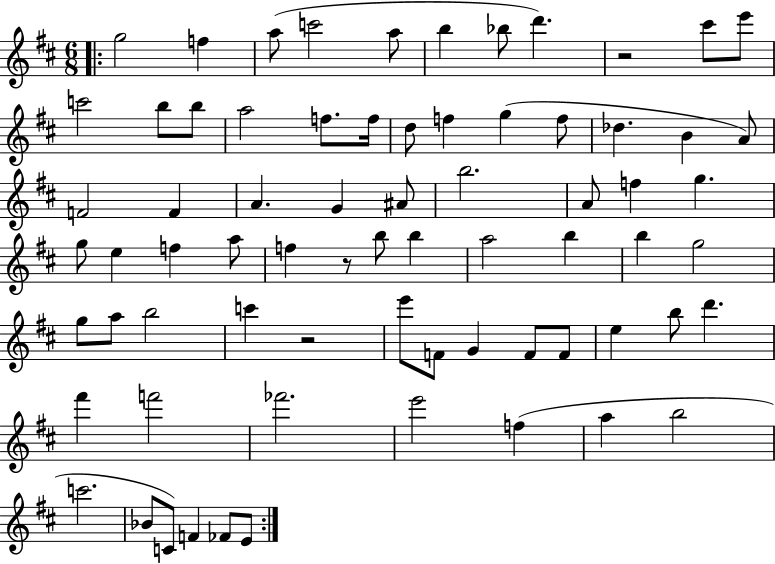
X:1
T:
M:6/8
L:1/8
K:D
|: g4 =f2 | (a =c'4 a | b2 _b d'3) | z4 c' e' |
=c'4 b b | a4 =f3/2 =f/2 | d =f2 (g2 =f | _d3 B2 A) |
=F4 =F2 | A3 G2 ^A | b6 | A =f2 g3 |
g e2 =f2 a | =f2 z b b2 | a4 b2 | b2 g4 |
g a b4 | =c'2 z4 | e' =F G2 =F =F | e2 b d'3 |
f'2 =f'4 | _f'6 | e'4 (=f2 | a2 b4 |
=c'6 | _B =C) =F2 _F E :|